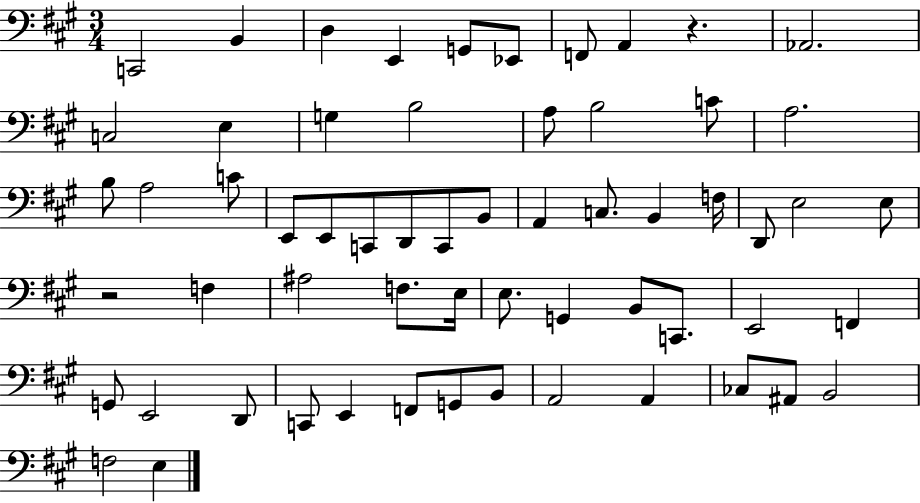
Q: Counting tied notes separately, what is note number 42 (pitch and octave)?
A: E2